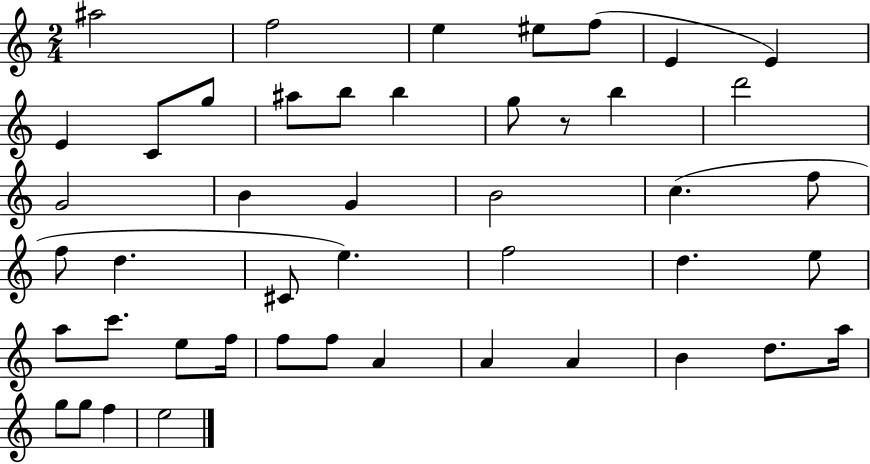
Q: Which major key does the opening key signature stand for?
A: C major